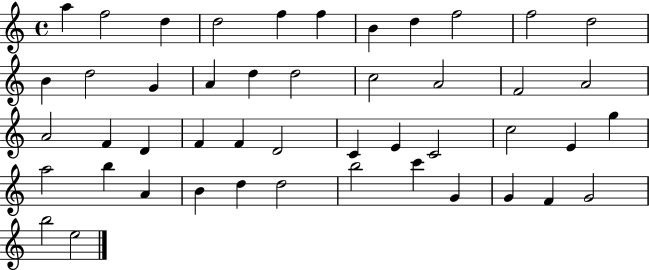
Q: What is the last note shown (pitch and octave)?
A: E5